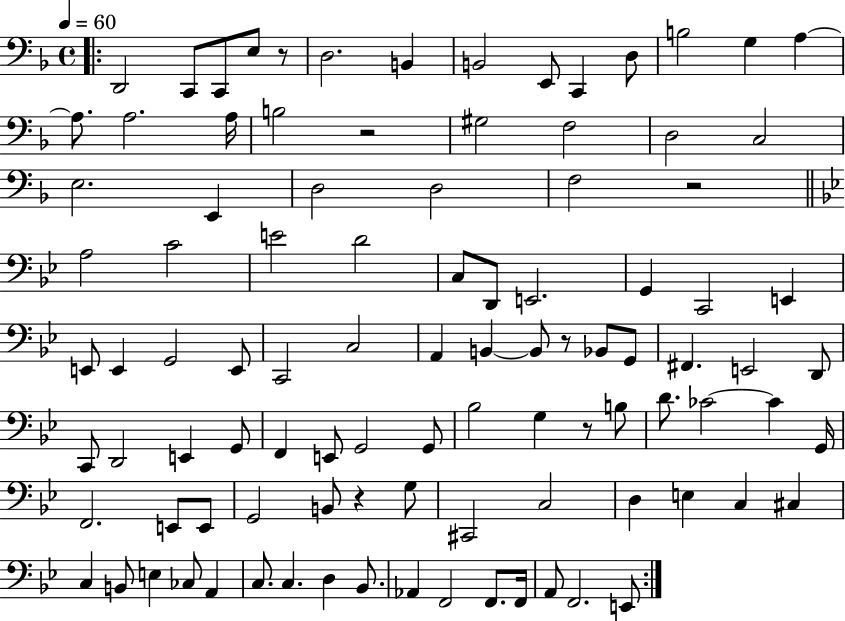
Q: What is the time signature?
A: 4/4